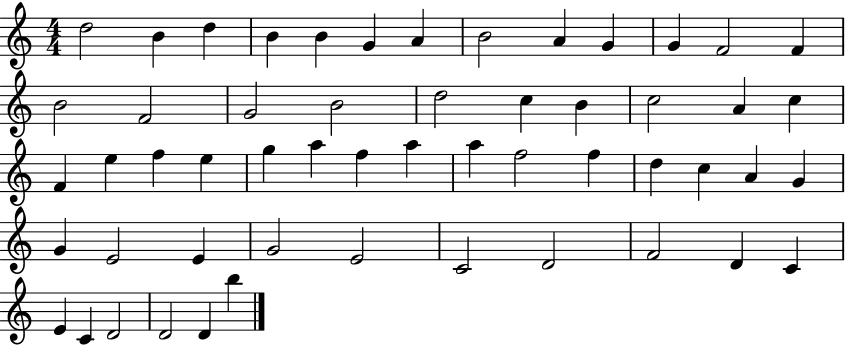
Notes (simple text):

D5/h B4/q D5/q B4/q B4/q G4/q A4/q B4/h A4/q G4/q G4/q F4/h F4/q B4/h F4/h G4/h B4/h D5/h C5/q B4/q C5/h A4/q C5/q F4/q E5/q F5/q E5/q G5/q A5/q F5/q A5/q A5/q F5/h F5/q D5/q C5/q A4/q G4/q G4/q E4/h E4/q G4/h E4/h C4/h D4/h F4/h D4/q C4/q E4/q C4/q D4/h D4/h D4/q B5/q